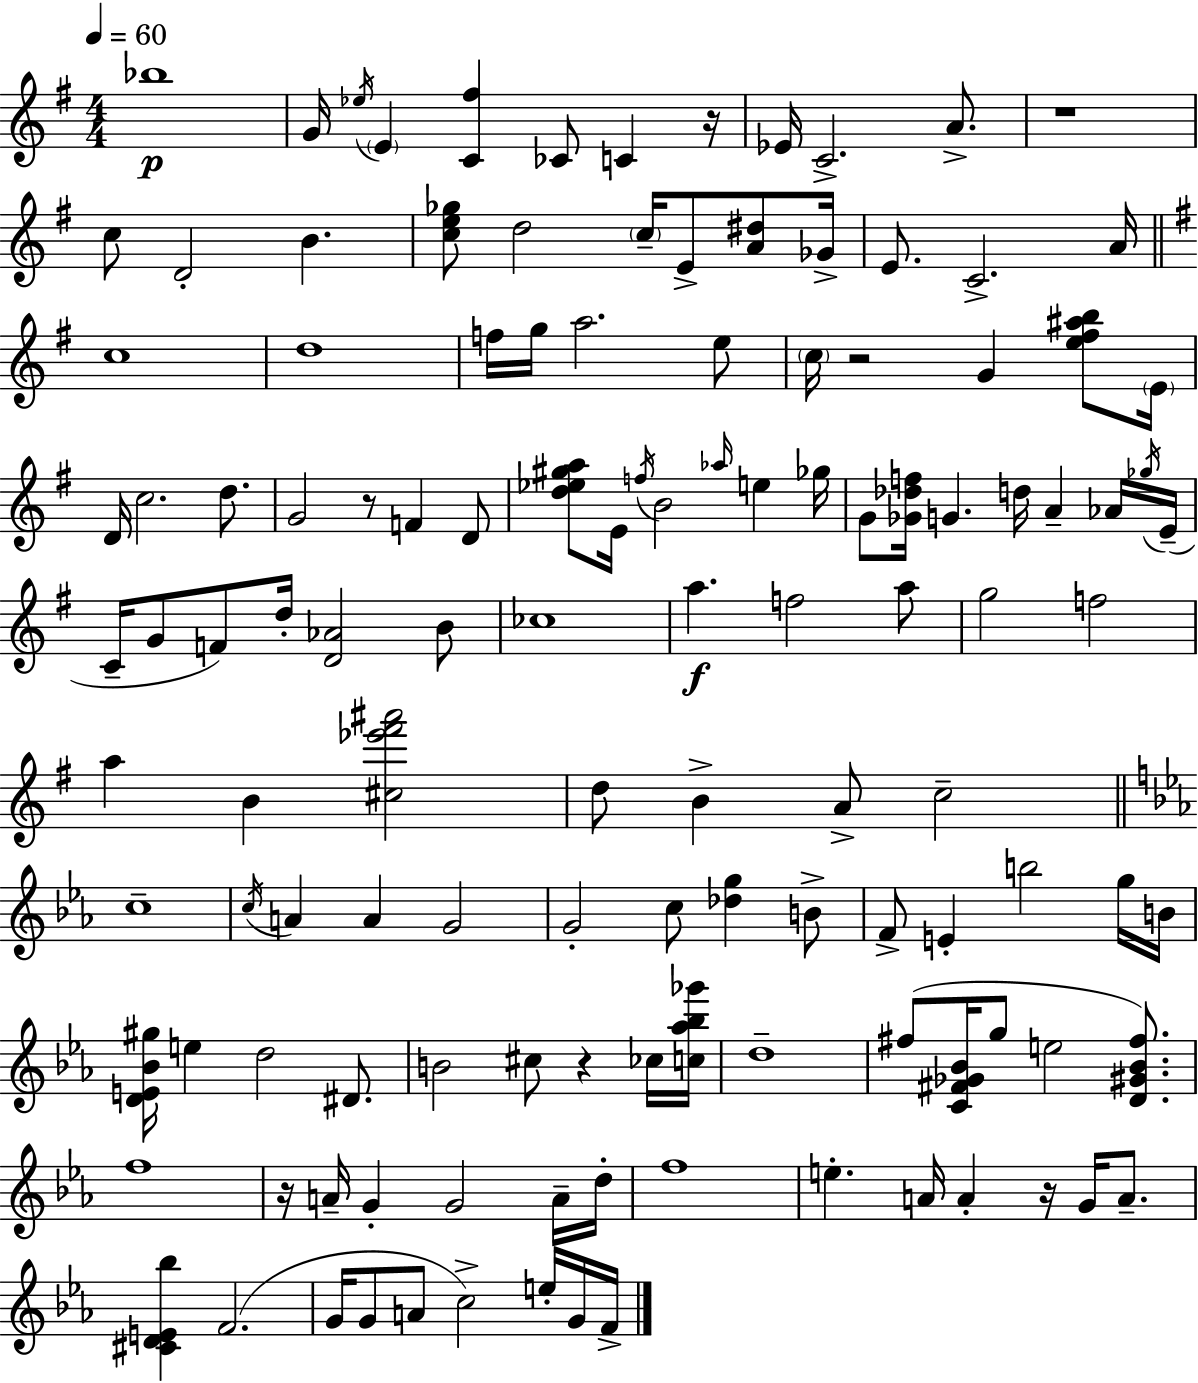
{
  \clef treble
  \numericTimeSignature
  \time 4/4
  \key g \major
  \tempo 4 = 60
  bes''1\p | g'16 \acciaccatura { ees''16 } \parenthesize e'4 <c' fis''>4 ces'8 c'4 r16 | ees'16 c'2.-> a'8.-> | r1 | \break c''8 d'2-. b'4. | <c'' e'' ges''>8 d''2 \parenthesize c''16-- e'8-> <a' dis''>8 ges'16-> | e'8. c'2.-> a'16 | \bar "||" \break \key g \major c''1 | d''1 | f''16 g''16 a''2. e''8 | \parenthesize c''16 r2 g'4 <e'' fis'' ais'' b''>8 \parenthesize e'16 | \break d'16 c''2. d''8. | g'2 r8 f'4 d'8 | <d'' ees'' gis'' a''>8 e'16 \acciaccatura { f''16 } b'2 \grace { aes''16 } e''4 ges''16 | g'8 <ges' des'' f''>16 g'4. d''16 a'4-- aes'16 \acciaccatura { ges''16 } e'16--( | \break c'16-- g'8 f'8) d''16-. <d' aes'>2 b'8 | ces''1 | a''4.\f f''2 a''8 | g''2 f''2 | \break a''4 b'4 <cis'' ees''' fis''' ais'''>2 | d''8 b'4-> a'8-> c''2-- | \bar "||" \break \key ees \major c''1-- | \acciaccatura { c''16 } a'4 a'4 g'2 | g'2-. c''8 <des'' g''>4 b'8-> | f'8-> e'4-. b''2 g''16 b'16 | \break <d' e' bes' gis''>16 e''4 d''2 dis'8. | b'2 cis''8 r4 ces''16 <c'' aes'' bes'' ges'''>16 | d''1-- | fis''8( <c' fis' ges' bes'>16 g''8 e''2 <d' gis' bes' fis''>8.) | \break f''1 | r16 a'16-- g'4-. g'2 a'16-- d''16-. | f''1 | e''4.-. a'16 a'4-. r16 g'16 a'8.-- | \break <cis' d' e' bes''>4 f'2.( | g'16 g'8 a'8 c''2->) e''16-. g'16 f'16-> | \bar "|."
}